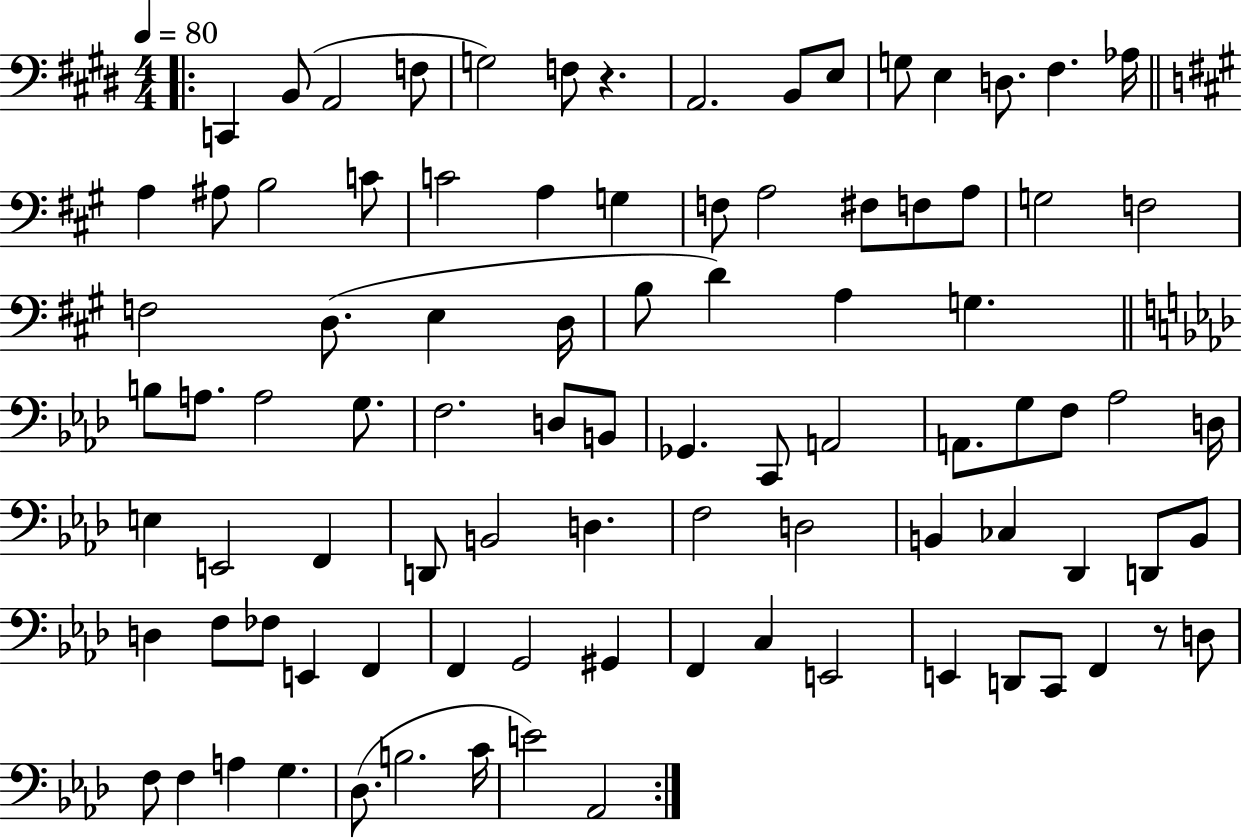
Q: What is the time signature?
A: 4/4